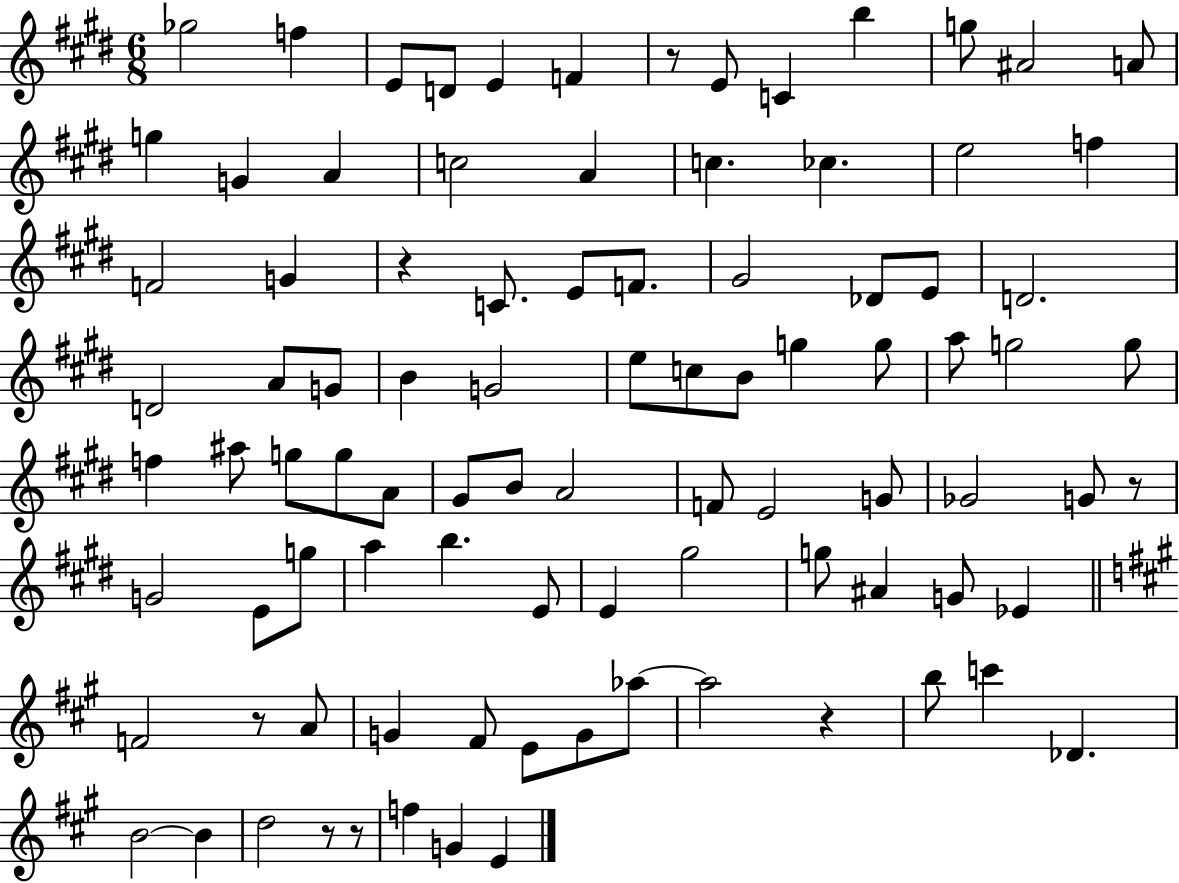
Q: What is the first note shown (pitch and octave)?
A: Gb5